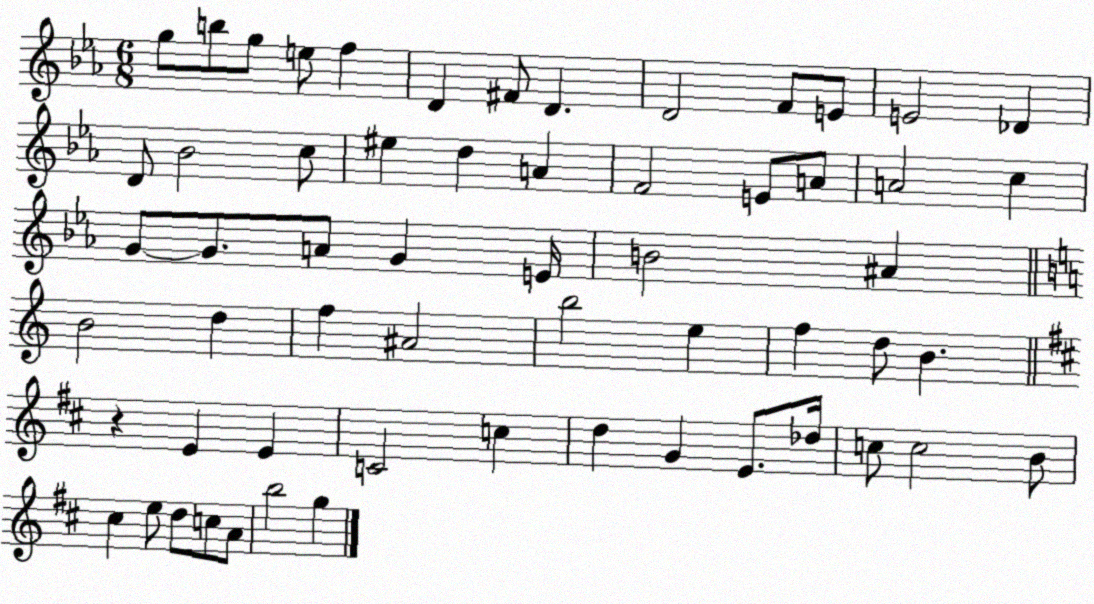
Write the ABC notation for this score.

X:1
T:
M:6/8
L:1/8
K:Eb
g =b g =e f2 | D2 ^F D3 | D4 F =E | =E4 _D2 |
D B4 c | ^e2 d2 =A2 | F4 =E =A | =A4 c2 |
G- G3/2 =A G2 =E/2 | =B4 ^A2 ||
K:Am
B4 d2 | f2 ^A4 | b4 e2 | f2 d B3 ||
K:Bm
z2 E2 E2 | =C4 =c2 | d2 G2 E3/2 _d/2 | =c =c4 B |
c2 e d =c A | b4 g2 |]